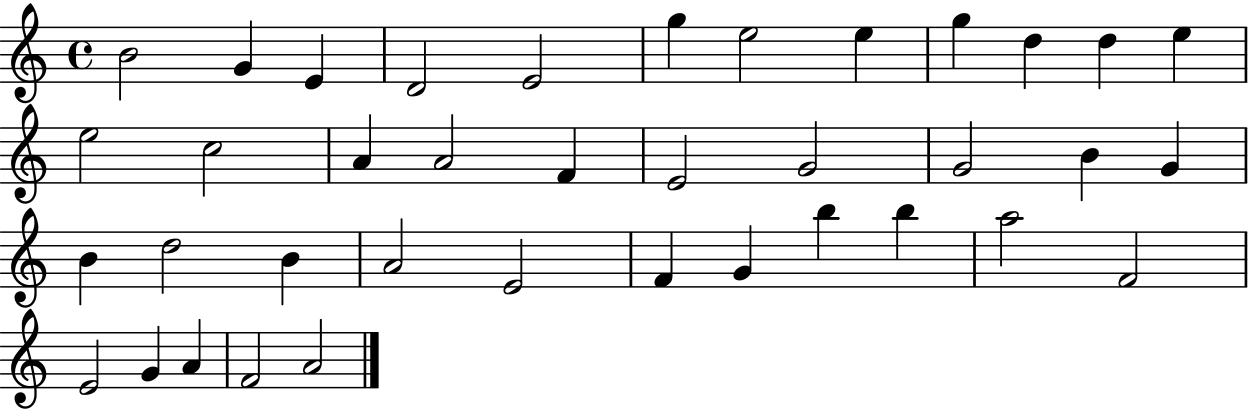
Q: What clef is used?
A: treble